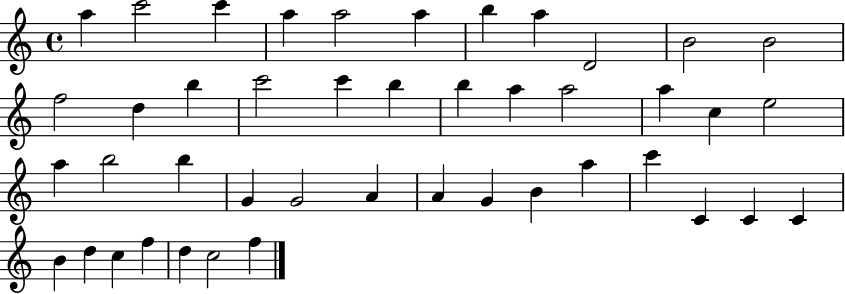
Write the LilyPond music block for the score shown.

{
  \clef treble
  \time 4/4
  \defaultTimeSignature
  \key c \major
  a''4 c'''2 c'''4 | a''4 a''2 a''4 | b''4 a''4 d'2 | b'2 b'2 | \break f''2 d''4 b''4 | c'''2 c'''4 b''4 | b''4 a''4 a''2 | a''4 c''4 e''2 | \break a''4 b''2 b''4 | g'4 g'2 a'4 | a'4 g'4 b'4 a''4 | c'''4 c'4 c'4 c'4 | \break b'4 d''4 c''4 f''4 | d''4 c''2 f''4 | \bar "|."
}